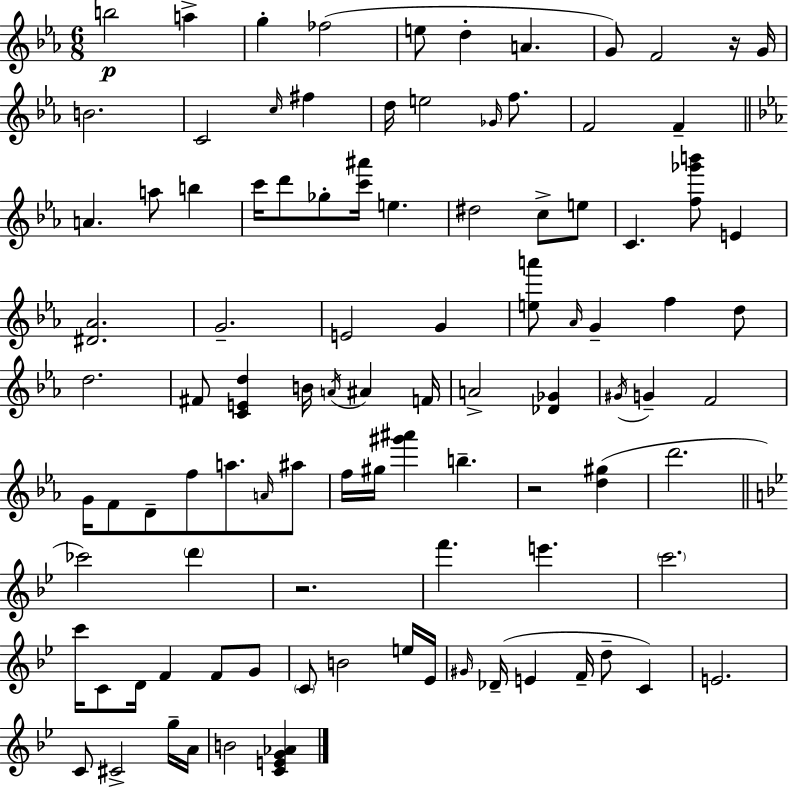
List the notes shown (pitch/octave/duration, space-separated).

B5/h A5/q G5/q Fb5/h E5/e D5/q A4/q. G4/e F4/h R/s G4/s B4/h. C4/h {C5/s} F#5/q D5/s E5/h {Gb4/s} F5/e. F4/h F4/q A4/q. A5/e B5/q C6/s D6/e Gb5/e [C6,A#6]/s E5/q. D#5/h C5/e E5/e C4/q. [F5,Gb6,B6]/e E4/q [D#4,Ab4]/h. G4/h. E4/h G4/q [E5,A6]/e {Ab4/s} G4/q F5/q D5/e D5/h. F#4/e [C4,E4,D5]/q B4/s {A4/s} A#4/q F4/s A4/h [Db4,Gb4]/q {G#4/s} G4/q F4/h G4/s F4/e D4/e F5/e A5/e. {A4/s} A#5/e F5/s G#5/s [G#6,A#6]/q B5/q. R/h [D5,G#5]/q D6/h. Cb6/h D6/q R/h. F6/q. E6/q. C6/h. C6/s C4/e D4/s F4/q F4/e G4/e C4/e B4/h E5/s Eb4/s {G#4/s} Db4/s E4/q F4/s D5/e C4/q E4/h. C4/e C#4/h G5/s A4/s B4/h [C4,E4,G4,Ab4]/q